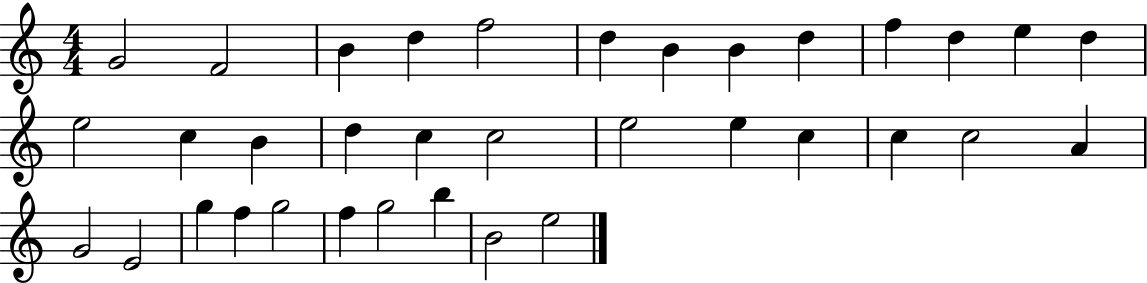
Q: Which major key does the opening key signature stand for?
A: C major